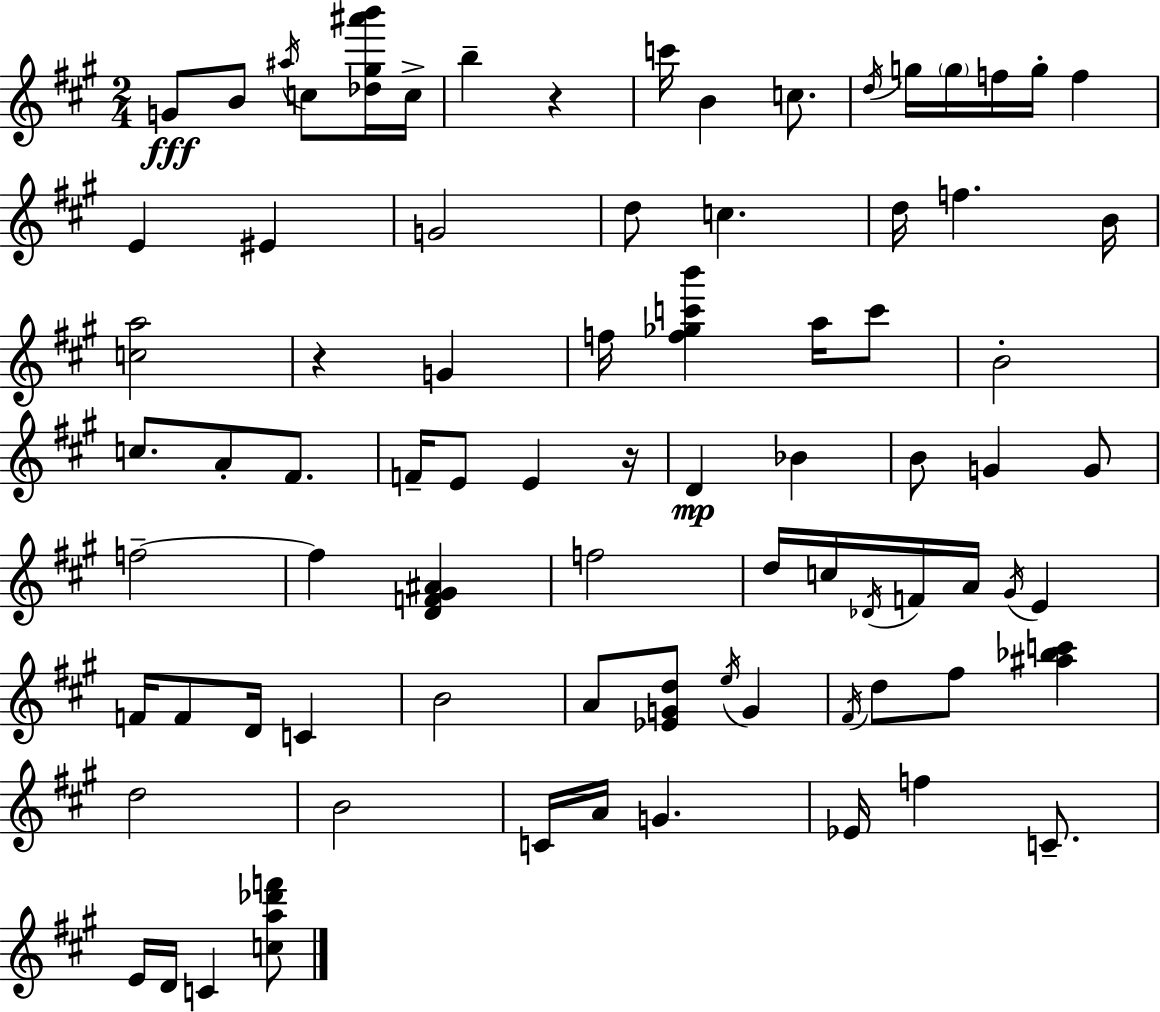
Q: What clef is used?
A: treble